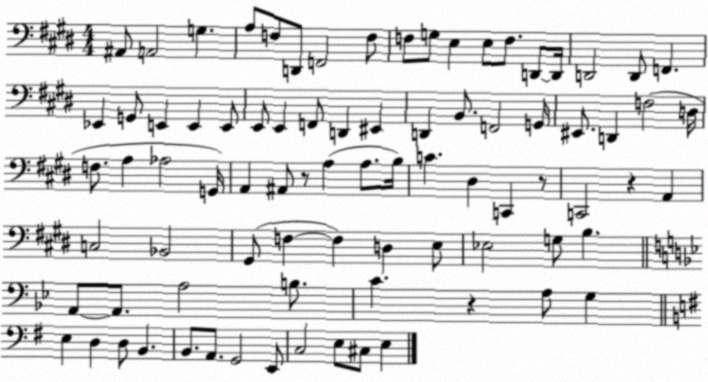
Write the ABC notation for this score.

X:1
T:
M:4/4
L:1/8
K:E clef=bass
^A,, =A,,4 =G,3 | A, =F, =D,, =F,,4 =F, | =F, =G, E,2 E, =F,3/2 =D,,- =D,,/2 | =D,,4 =D,, =F,,3 |
_E,,2 =G,, =E,,2 =E,,2 =E,, | E,, E,,2 =F,, =D,,2 ^E,,2 | =D,,2 B,,3/2 =F,,4 =G,,/2 | ^E,,3/2 =D,,2 (=F,4 =D,/2 |
=F,3/2 A,2 _A,4 =G,,/2) | A,,2 ^A,, z (=A,2 =A,3/2 B,/2) | =C3 D,2 =C,,2 z | =C,,4 z2 A,,2 |
=C,4 _B,,4 | (G,, =F,2- =F,2) =D,2 E, | _E,4 =G, B,3 ||
K:Bb clef=bass
A,,- A,,3/2 A,4 =B,3/2 | C3 z2 A, G,2 ||
K:G clef=bass
E,2 D,2 D, B,,3 | B,,3/2 A,,3/2 G,,4 E,, | C,4 E, ^C, E,2 |]